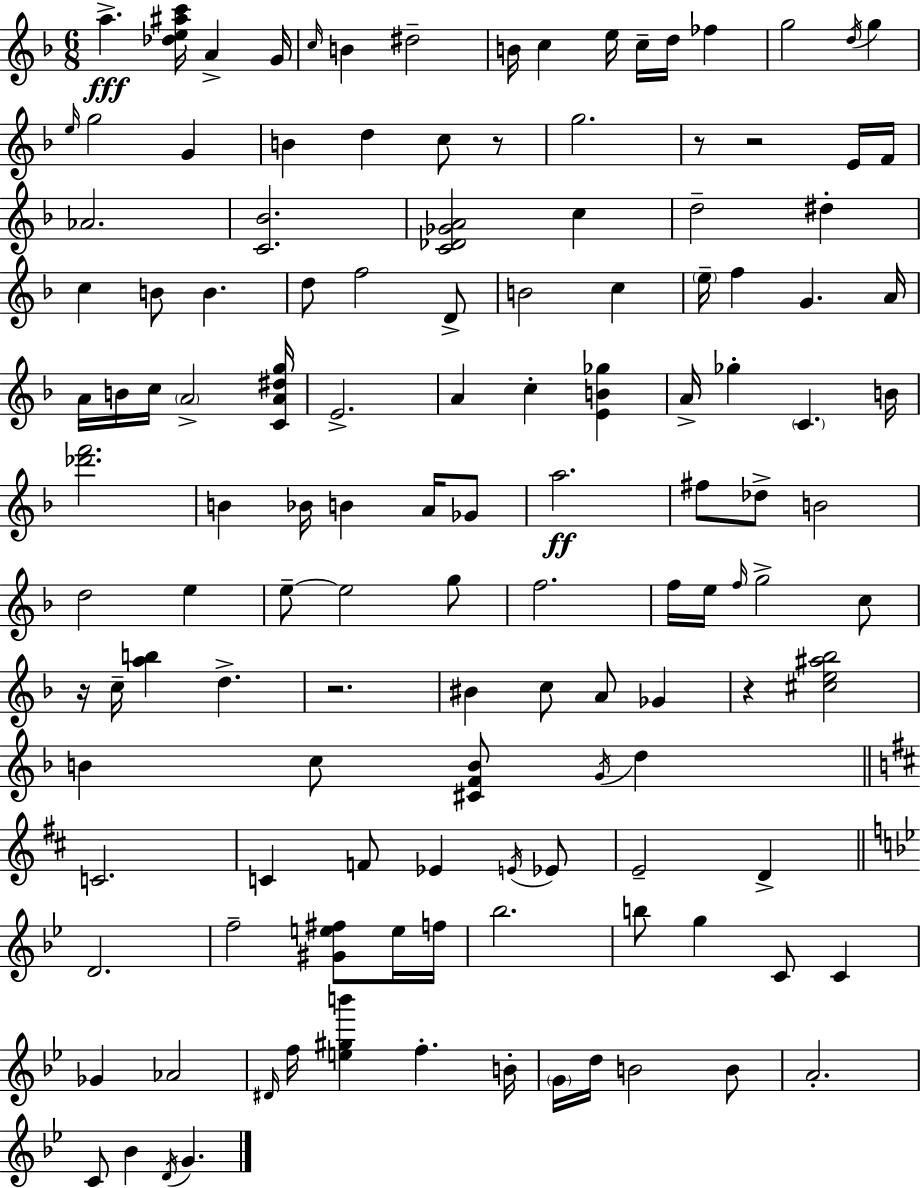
X:1
T:
M:6/8
L:1/8
K:F
!fff!!accent!a3 [_de^ac']/2 !accent!=A2 G/2 | {c/2} =B2 !tenuto!^d4 | =B/2 c2 e/2 !tenuto!c/2 d/2 _f2 | g4 {/d/2} g2 |
{e/2} g4 G2 | =B2 d2 c z | g6 | z z4 E/2 F/2 |
_A6 | [CB]6 | [C_D_GA]4 c2 | !tenuto!d4 .^d2 |
c2 =B =B3 | d f4 !accent!D | =B4 c2 | !tenuto!e/2 f2 G3 A/2 |
A/2 =B/2 c/2 !accent!A4 [CA^dg]/2 | !accent!E6 | A2 .c2 [E=B_g]2 | !accent!A/2 ._g2 C3 =B/2 |
[_d'f']6 | =B2 _B/2 =B2 A/2 _G | !ff!a6 | ^f !accent!_d =B4 |
d4 e2 | !tenuto!e- e4 g | f6 | f/2 e/2 {f/2} !accent!g4 c |
z/2 !tenuto!c/2 [a=b]2 !accent!d3 | z6 | ^B2 c A _G2 | z2 [^ce^ab]4 |
=B2 c [^CF=B] {/G/2} d2 ||
K:D
=C6 | =C2 =F _E2 {/=E/2} _E | !tenuto!E4 !accent!D2 ||
K:Bb
D6 | !tenuto!f4 [^G=e^f] =e/2 =f/2 | b6 | =b g2 C C2 |
_G2 _A4 | {^D/2} f/2 [=e^g=b']2 .f3 .=B/2 | G/2 d/2 =B4 =B | .A6 |
C B2 {/D/2} G3 |]